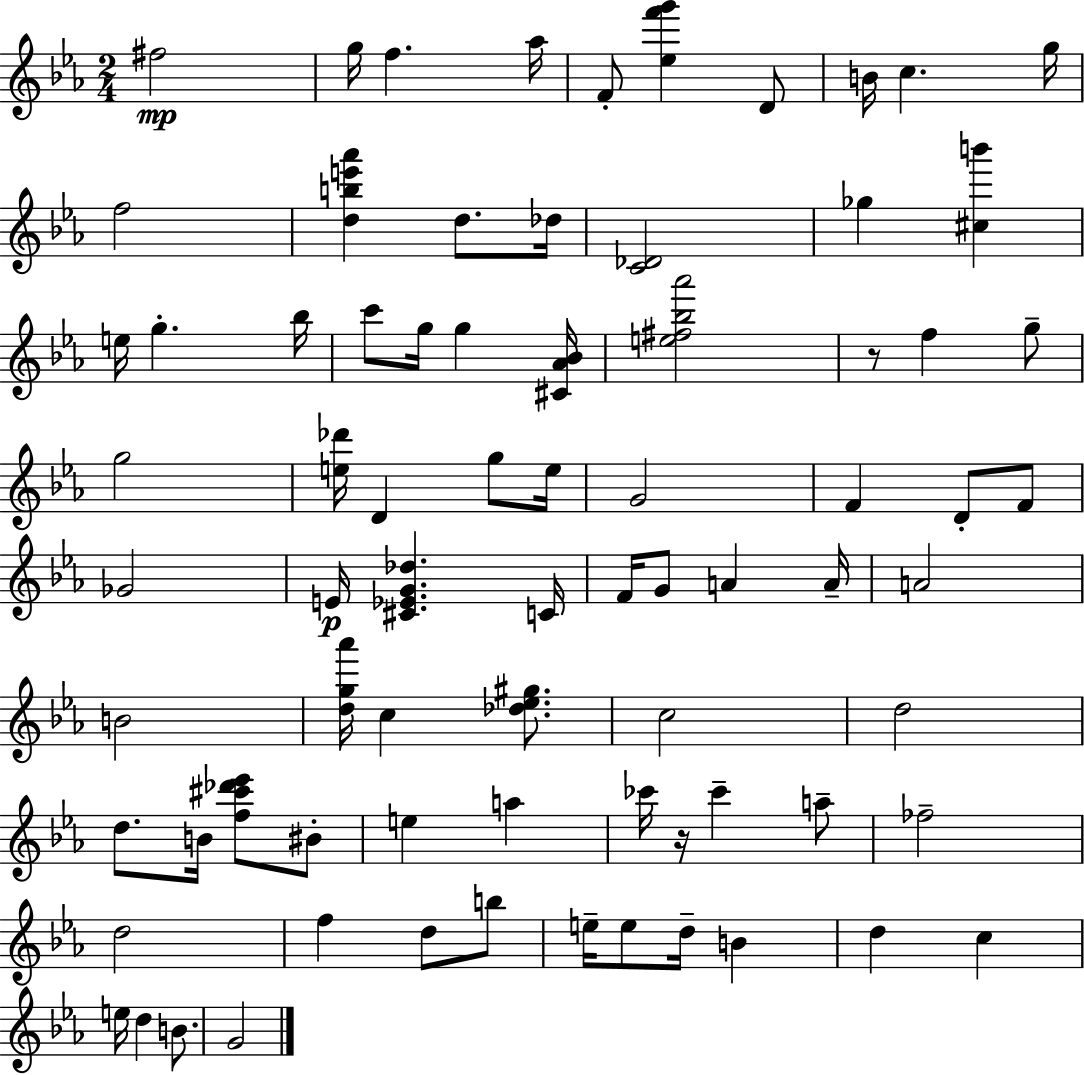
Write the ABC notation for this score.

X:1
T:
M:2/4
L:1/8
K:Cm
!mp!^f4 | g/2 f3 a/2 | .F [ef'g']2 D | =B/2 c3 g/2 |
f4 | [d=b=e'a']2 d3/2 _d/2 | [C_D]4 | _g2 [^c=b']2 |
=e/2 .g3 b/2 | c' g/2 g2 [^CAB]/2 | [=e^fba']4 | z f2 !tenuto!g |
g4 | [=e_d']/2 =D2 g =e/2 | G4 | F2 .D F |
_G4 | !p!=E/2 [^C_EG_d]3 =C/2 | F/2 G =A2 !tenuto!=A/2 | =A4 |
=B4 | [dga']/2 c2 [_de^g]3/2 | c4 | d4 |
d3/2 =B/2 [f^c'_d'e'] .^B | =e2 =a2 | _c'/2 z/2 !tenuto!_c'2 !tenuto!=a | !tenuto!_f4 |
d4 | f2 d =b | !tenuto!=e/2 =e !tenuto!d/2 =B2 | d2 c2 |
=e/2 d2 =B3/2 | G4 |]